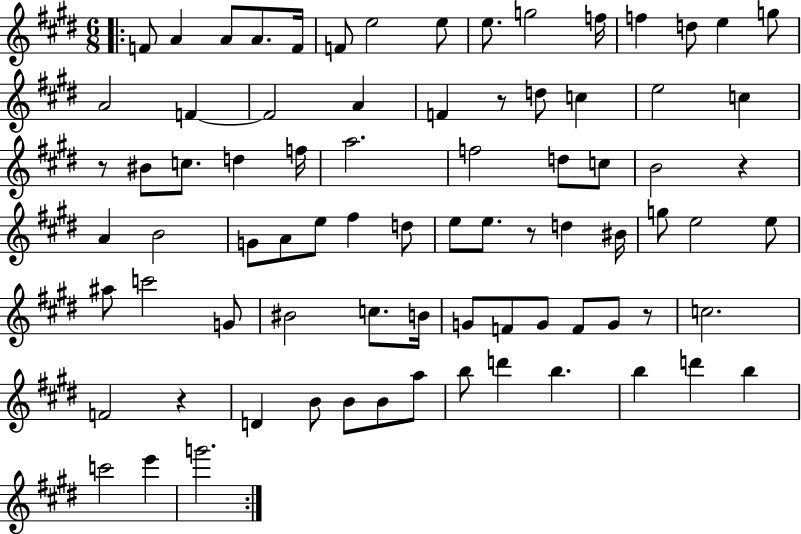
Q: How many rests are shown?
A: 6